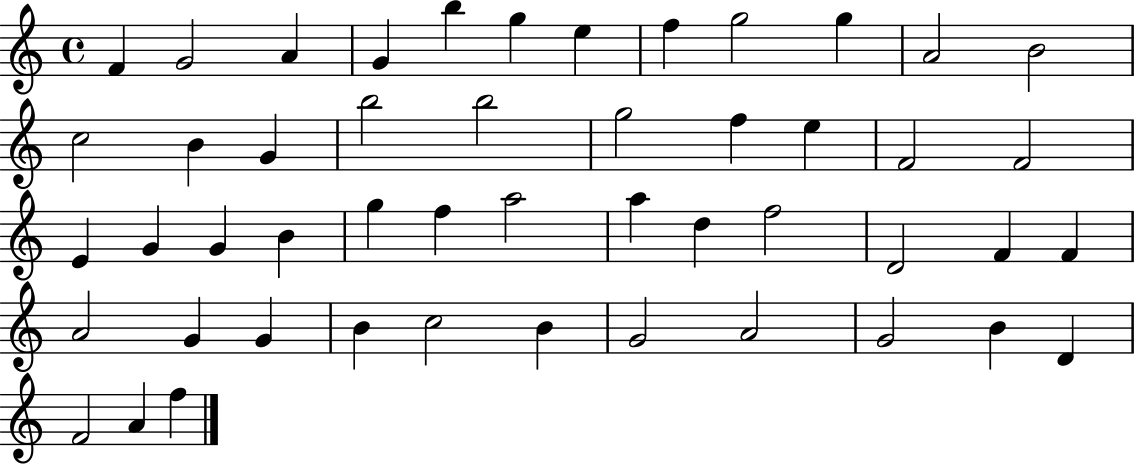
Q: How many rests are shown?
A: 0